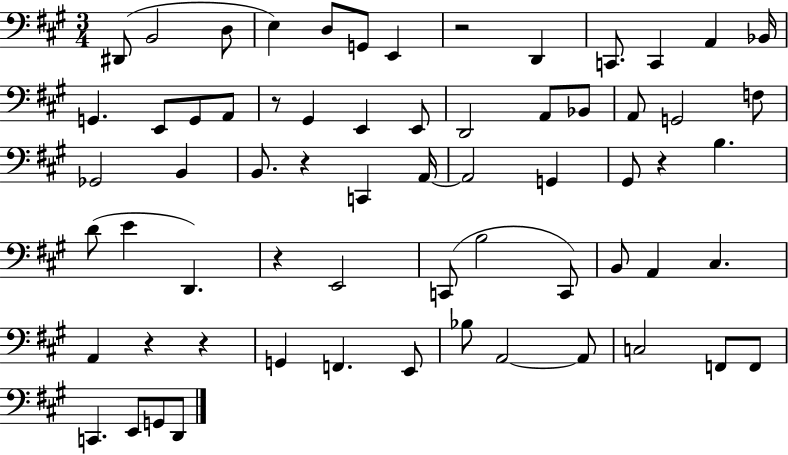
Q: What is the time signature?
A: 3/4